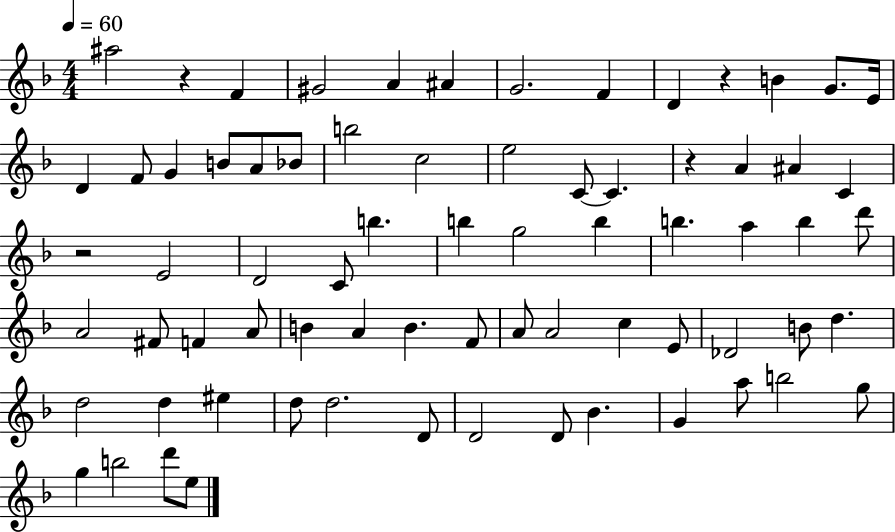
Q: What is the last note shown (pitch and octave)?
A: E5